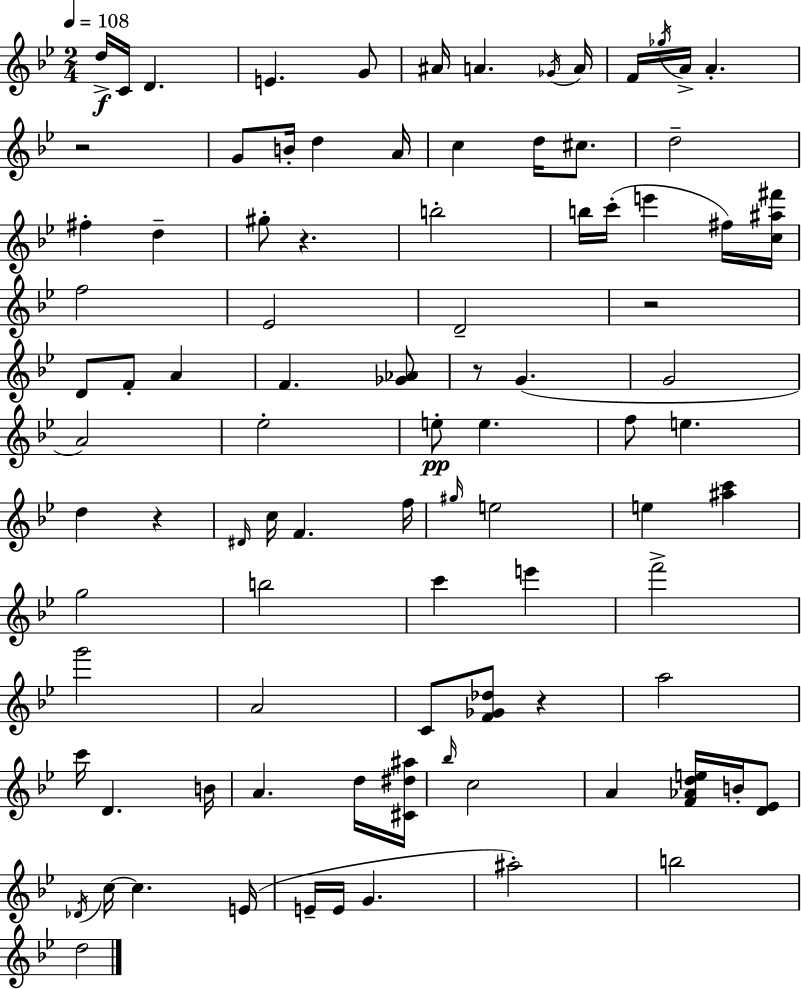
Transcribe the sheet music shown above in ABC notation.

X:1
T:
M:2/4
L:1/8
Q:1/4=108
K:Bb
!f!!accent!d/2 C/2 D3 | =E3 G | ^A/2 =A3 {/_G/2} =A/2 | F/2 {/_g/2} !accent!A/2 .A3 |
z4 | G .=B/2 d2 A/2 | c2 d/2 ^c3/2 | !tenuto!d4 |
.^f2 !tenuto!d2 | .^g z3 | .=b4 | =b/2 (.c'/2 =e'2 ^f/2) [c^a^f']/2 |
f4 | E4 | !tenuto!D4 | z4 |
D .F A2 | F3 [_G_A] | z (G3 | G4 |
A4) | .e4 | !pp!.=e =e3 | f =e3 |
d2 z2 | {^D/2} c/2 F3 f/2 | {^g/2} =e4 | =e2 [^ac']2 |
g4 | =b4 | c'2 =e'2 | !accent!f'4 |
g'4 | A4 | C [F_G_d] z2 | a4 |
c'/2 D3 =B/2 | A3 d/2 [^C^d^a]/2 | {b/2} c4 | A2 [F_Ad=e]/2 .=B/2 [D_E] |
{/_D/2} c/2- c3 (=E/2 | !tenuto!=E/2 =E/2 G3 | .^a4) | =b4 |
d4 |]